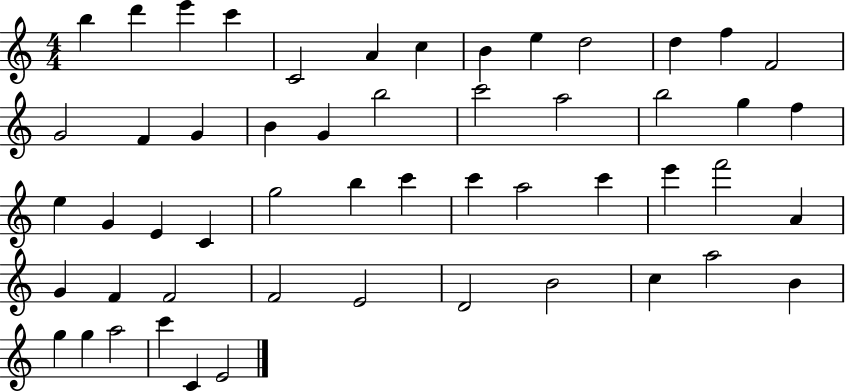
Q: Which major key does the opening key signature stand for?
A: C major